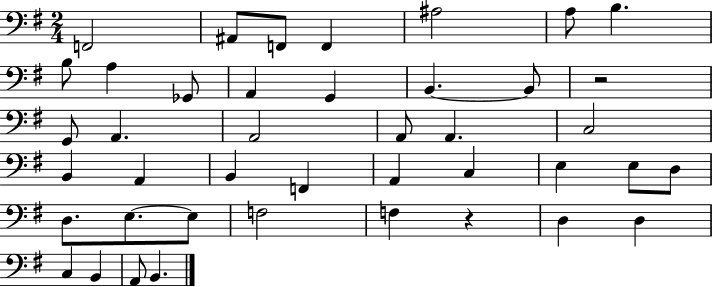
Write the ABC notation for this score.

X:1
T:
M:2/4
L:1/8
K:G clef=bass
=F,,4 | ^A,, =F,, =F,,2 | ^A,4 | A, B,3 |
B, A,2 _G,, | A,,2 G,,2 | B,,3- B,, | z4 |
G,, A,,3 | A,,4 | A,, A,,3 | C,4 |
B,,2 A,,2 | B,,2 =F,,2 | A,,2 C,2 | E,2 E, D, |
D,3/2 E,3/2- E, | =F,4 | =F,2 z2 | D,2 D,2 |
C,2 B,,2 | A,, B,,3 |]